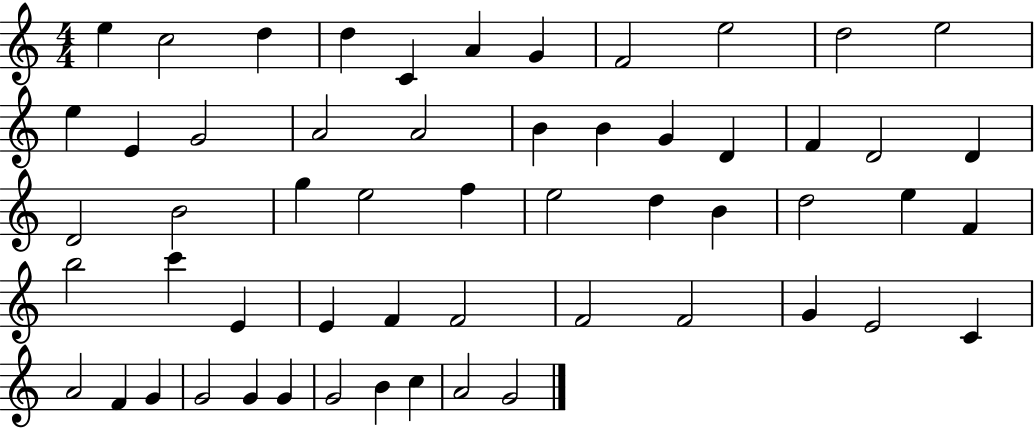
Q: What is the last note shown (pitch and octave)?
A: G4